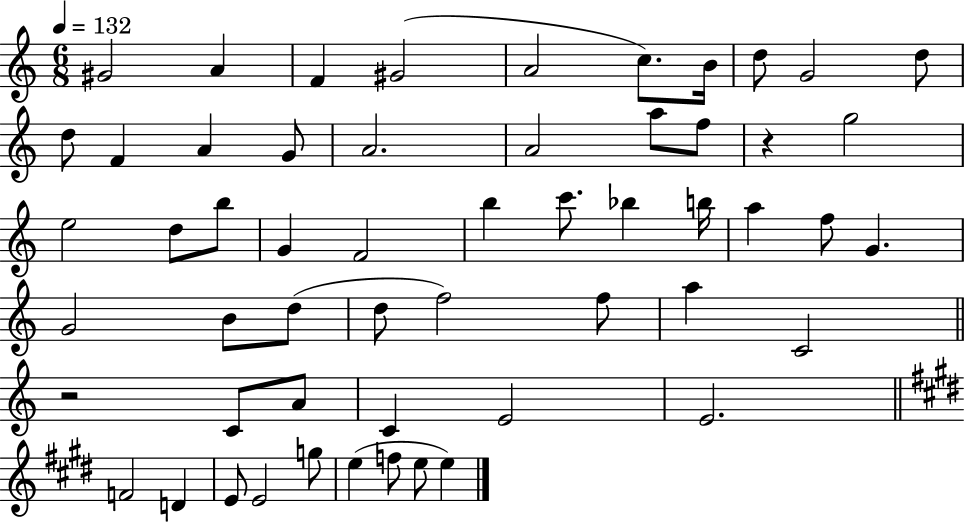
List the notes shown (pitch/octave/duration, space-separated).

G#4/h A4/q F4/q G#4/h A4/h C5/e. B4/s D5/e G4/h D5/e D5/e F4/q A4/q G4/e A4/h. A4/h A5/e F5/e R/q G5/h E5/h D5/e B5/e G4/q F4/h B5/q C6/e. Bb5/q B5/s A5/q F5/e G4/q. G4/h B4/e D5/e D5/e F5/h F5/e A5/q C4/h R/h C4/e A4/e C4/q E4/h E4/h. F4/h D4/q E4/e E4/h G5/e E5/q F5/e E5/e E5/q